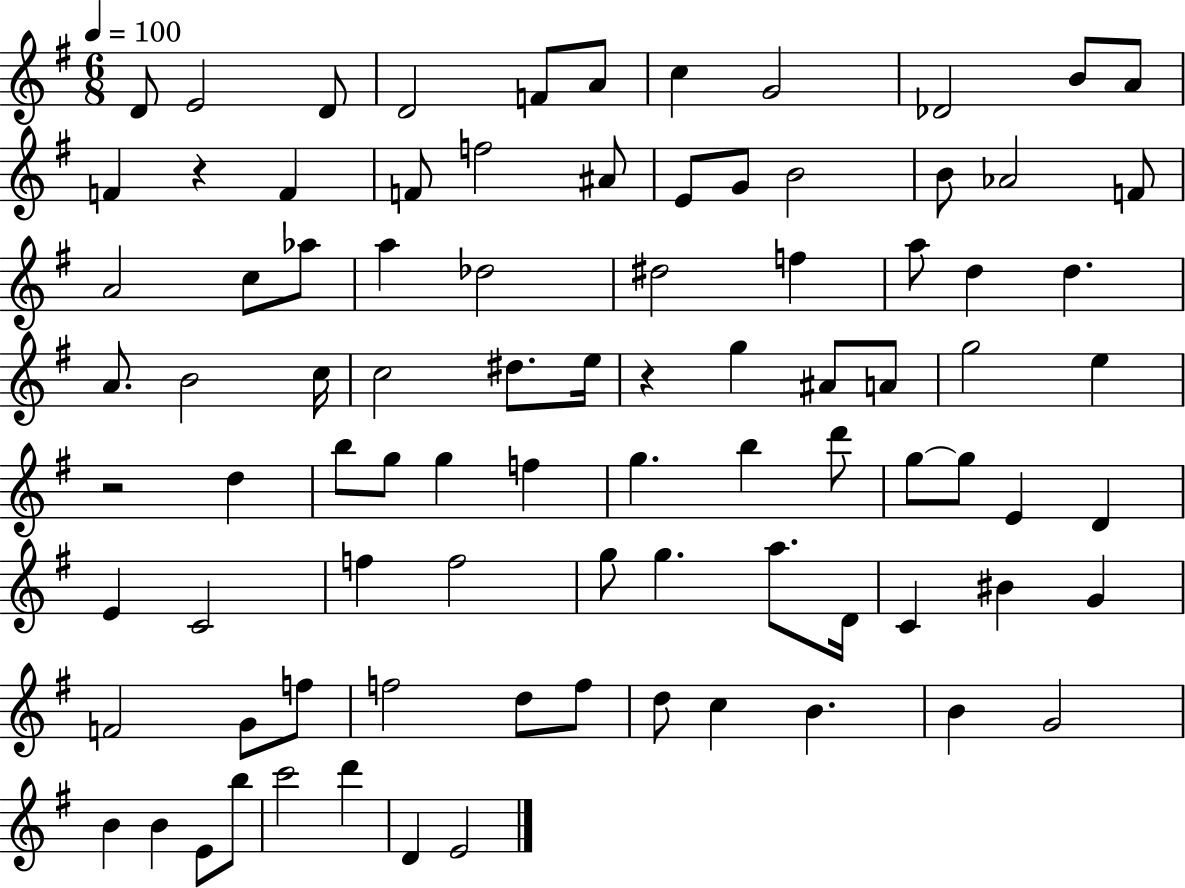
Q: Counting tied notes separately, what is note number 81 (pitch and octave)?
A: B5